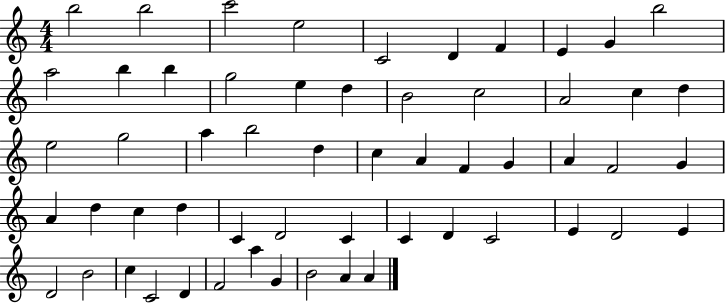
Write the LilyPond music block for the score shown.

{
  \clef treble
  \numericTimeSignature
  \time 4/4
  \key c \major
  b''2 b''2 | c'''2 e''2 | c'2 d'4 f'4 | e'4 g'4 b''2 | \break a''2 b''4 b''4 | g''2 e''4 d''4 | b'2 c''2 | a'2 c''4 d''4 | \break e''2 g''2 | a''4 b''2 d''4 | c''4 a'4 f'4 g'4 | a'4 f'2 g'4 | \break a'4 d''4 c''4 d''4 | c'4 d'2 c'4 | c'4 d'4 c'2 | e'4 d'2 e'4 | \break d'2 b'2 | c''4 c'2 d'4 | f'2 a''4 g'4 | b'2 a'4 a'4 | \break \bar "|."
}